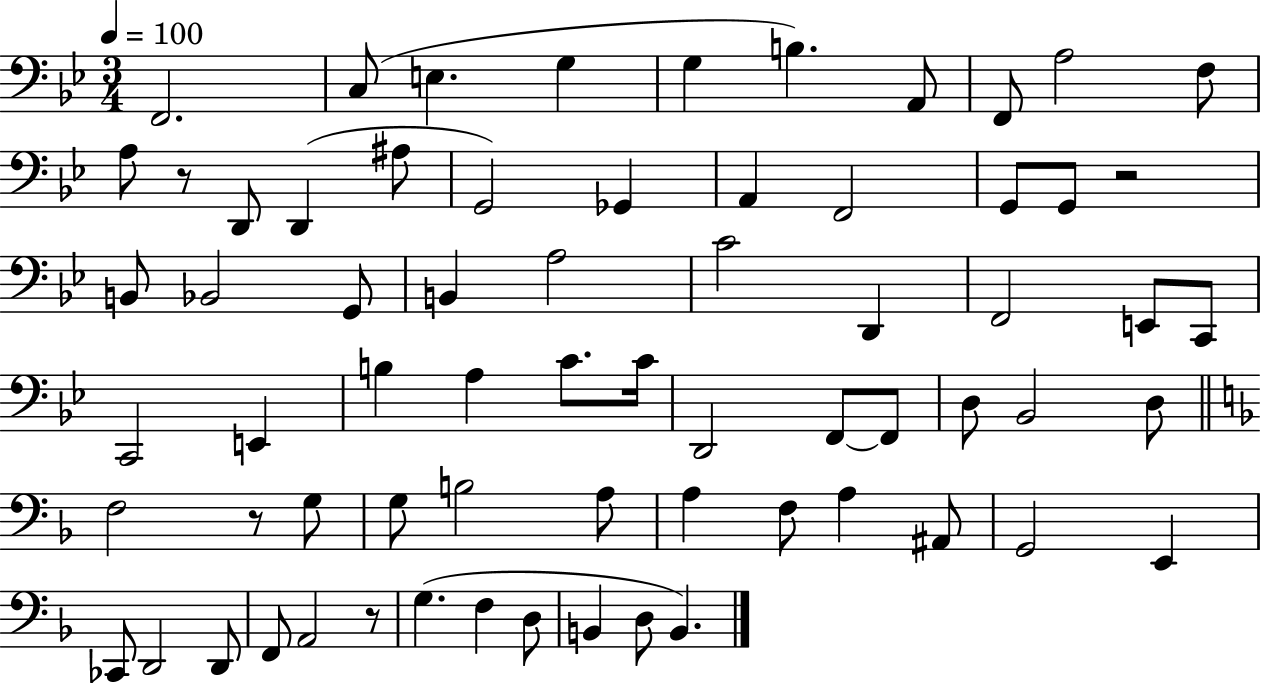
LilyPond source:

{
  \clef bass
  \numericTimeSignature
  \time 3/4
  \key bes \major
  \tempo 4 = 100
  f,2. | c8( e4. g4 | g4 b4.) a,8 | f,8 a2 f8 | \break a8 r8 d,8 d,4( ais8 | g,2) ges,4 | a,4 f,2 | g,8 g,8 r2 | \break b,8 bes,2 g,8 | b,4 a2 | c'2 d,4 | f,2 e,8 c,8 | \break c,2 e,4 | b4 a4 c'8. c'16 | d,2 f,8~ f,8 | d8 bes,2 d8 | \break \bar "||" \break \key d \minor f2 r8 g8 | g8 b2 a8 | a4 f8 a4 ais,8 | g,2 e,4 | \break ces,8 d,2 d,8 | f,8 a,2 r8 | g4.( f4 d8 | b,4 d8 b,4.) | \break \bar "|."
}